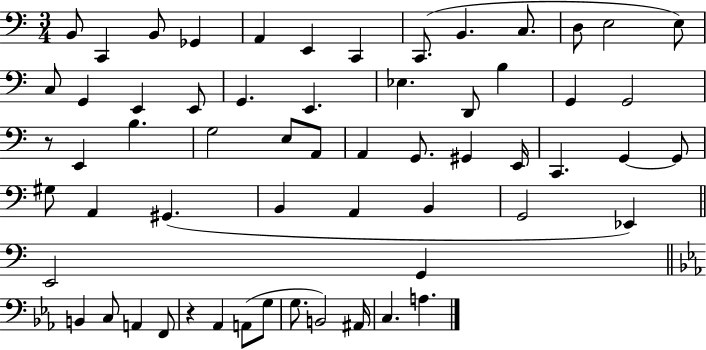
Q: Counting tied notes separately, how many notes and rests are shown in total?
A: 60